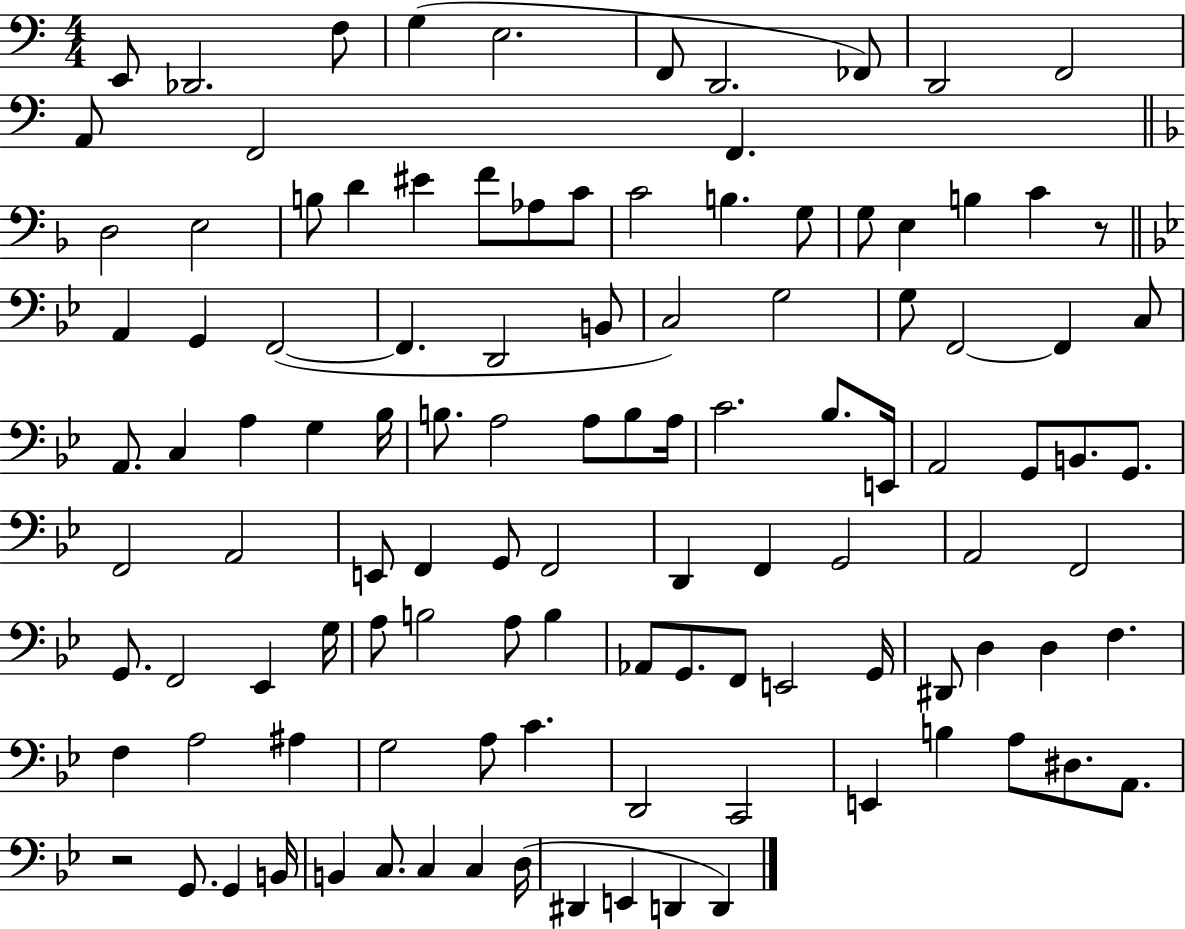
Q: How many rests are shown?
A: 2